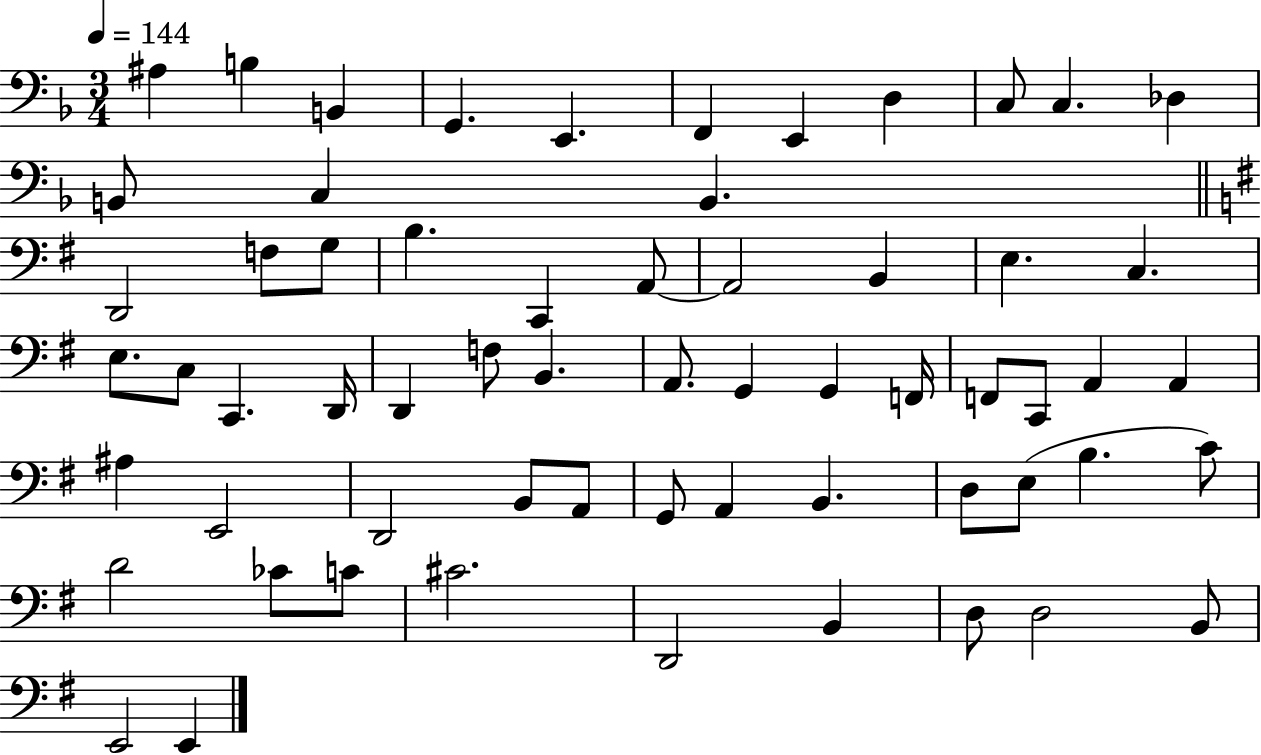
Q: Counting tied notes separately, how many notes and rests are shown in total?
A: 62